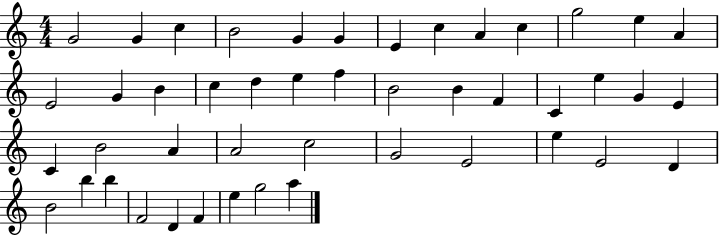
G4/h G4/q C5/q B4/h G4/q G4/q E4/q C5/q A4/q C5/q G5/h E5/q A4/q E4/h G4/q B4/q C5/q D5/q E5/q F5/q B4/h B4/q F4/q C4/q E5/q G4/q E4/q C4/q B4/h A4/q A4/h C5/h G4/h E4/h E5/q E4/h D4/q B4/h B5/q B5/q F4/h D4/q F4/q E5/q G5/h A5/q